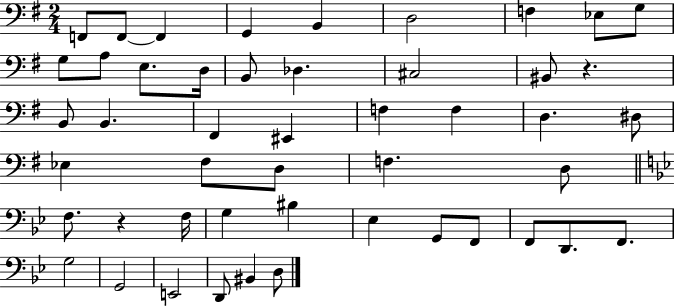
{
  \clef bass
  \numericTimeSignature
  \time 2/4
  \key g \major
  f,8 f,8~ f,4 | g,4 b,4 | d2 | f4 ees8 g8 | \break g8 a8 e8. d16 | b,8 des4. | cis2 | bis,8 r4. | \break b,8 b,4. | fis,4 eis,4 | f4 f4 | d4. dis8 | \break ees4 fis8 d8 | f4. d8 | \bar "||" \break \key bes \major f8. r4 f16 | g4 bis4 | ees4 g,8 f,8 | f,8 d,8. f,8. | \break g2 | g,2 | e,2 | d,8 bis,4 d8 | \break \bar "|."
}